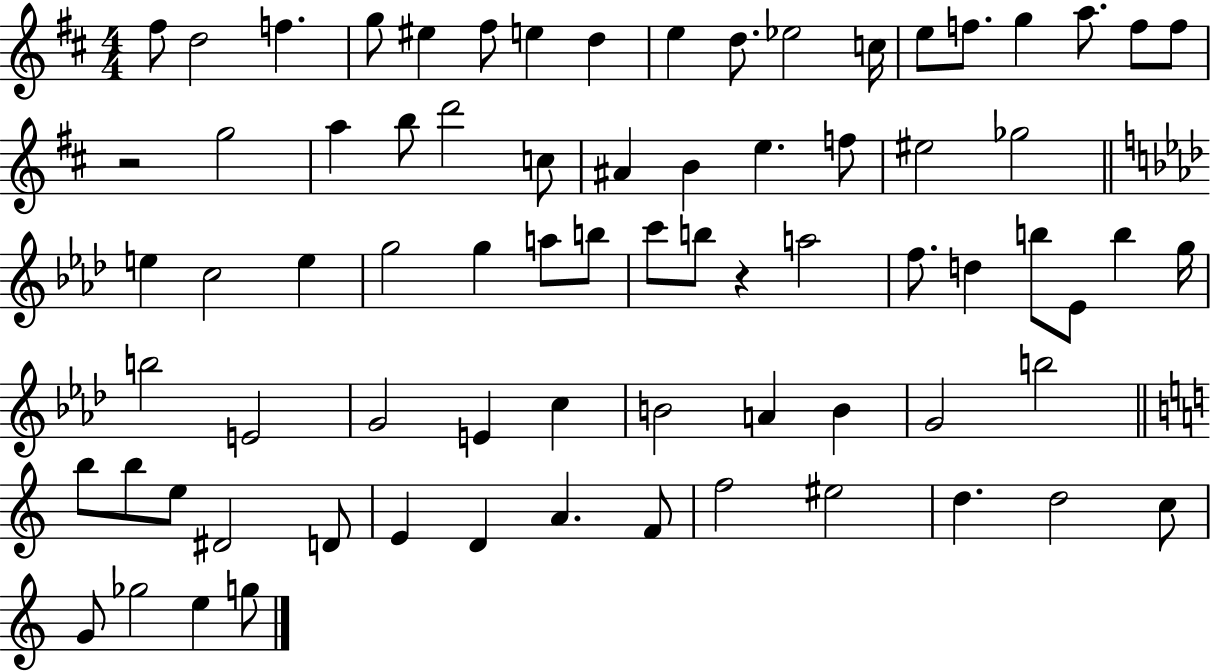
F#5/e D5/h F5/q. G5/e E#5/q F#5/e E5/q D5/q E5/q D5/e. Eb5/h C5/s E5/e F5/e. G5/q A5/e. F5/e F5/e R/h G5/h A5/q B5/e D6/h C5/e A#4/q B4/q E5/q. F5/e E#5/h Gb5/h E5/q C5/h E5/q G5/h G5/q A5/e B5/e C6/e B5/e R/q A5/h F5/e. D5/q B5/e Eb4/e B5/q G5/s B5/h E4/h G4/h E4/q C5/q B4/h A4/q B4/q G4/h B5/h B5/e B5/e E5/e D#4/h D4/e E4/q D4/q A4/q. F4/e F5/h E#5/h D5/q. D5/h C5/e G4/e Gb5/h E5/q G5/e